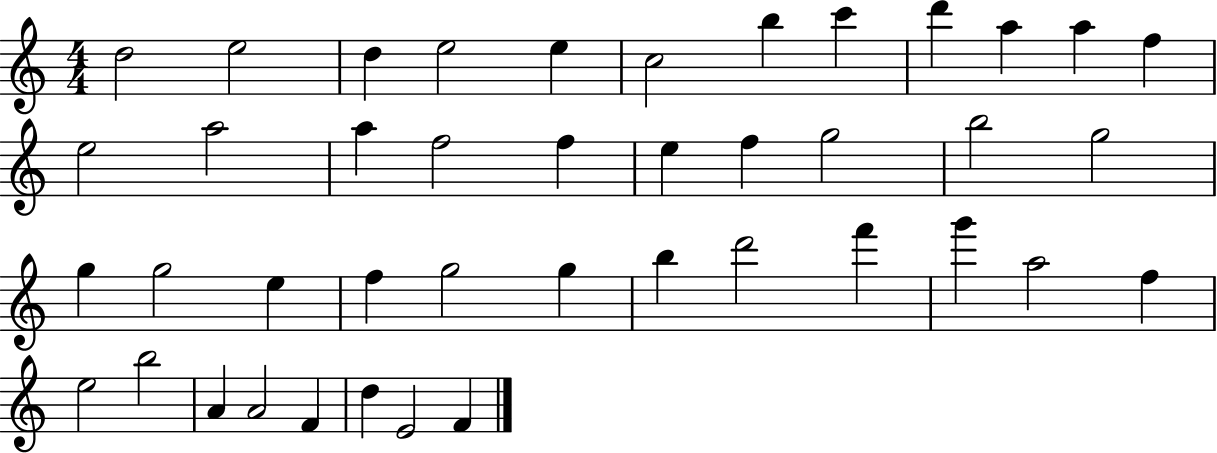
{
  \clef treble
  \numericTimeSignature
  \time 4/4
  \key c \major
  d''2 e''2 | d''4 e''2 e''4 | c''2 b''4 c'''4 | d'''4 a''4 a''4 f''4 | \break e''2 a''2 | a''4 f''2 f''4 | e''4 f''4 g''2 | b''2 g''2 | \break g''4 g''2 e''4 | f''4 g''2 g''4 | b''4 d'''2 f'''4 | g'''4 a''2 f''4 | \break e''2 b''2 | a'4 a'2 f'4 | d''4 e'2 f'4 | \bar "|."
}